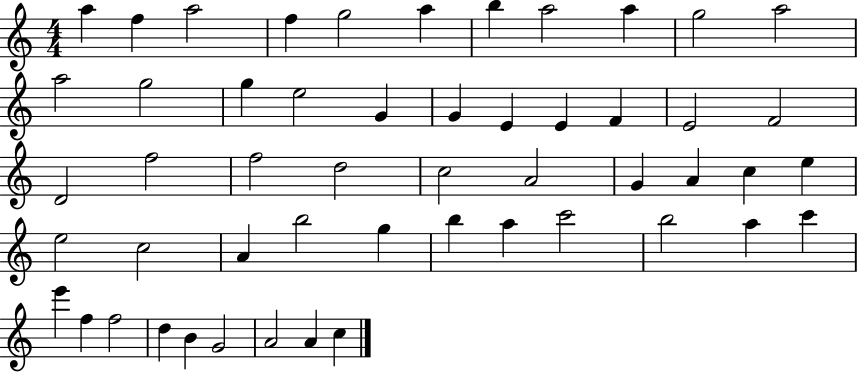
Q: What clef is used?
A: treble